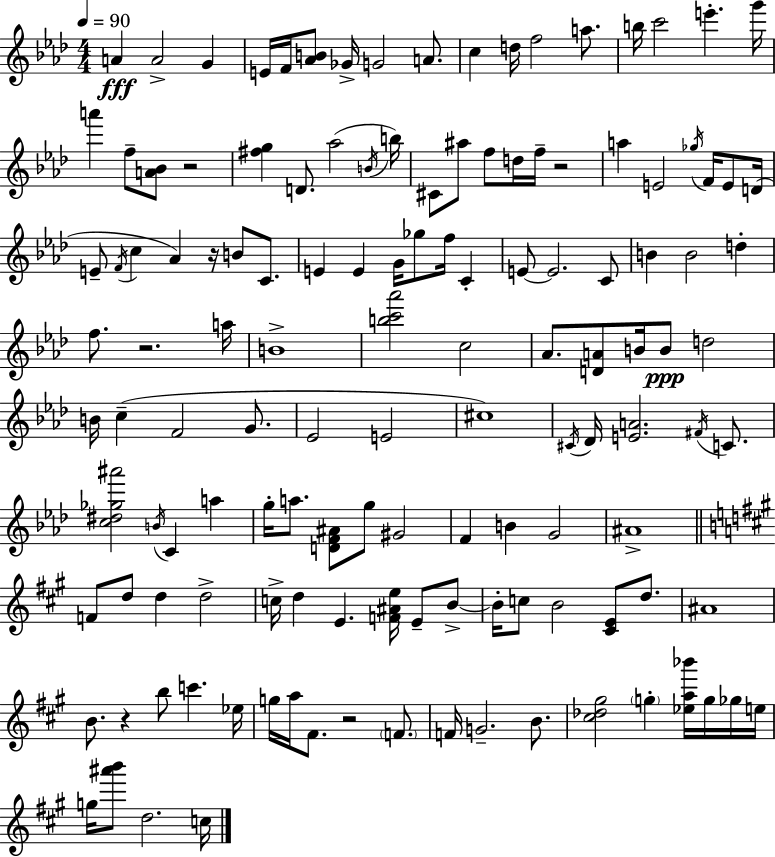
{
  \clef treble
  \numericTimeSignature
  \time 4/4
  \key aes \major
  \tempo 4 = 90
  a'4\fff a'2-> g'4 | e'16 f'16 <aes' b'>8 ges'16-> g'2 a'8. | c''4 d''16 f''2 a''8. | b''16 c'''2 e'''4.-. g'''16 | \break a'''4 f''8-- <a' bes'>8 r2 | <fis'' g''>4 d'8. aes''2( \acciaccatura { b'16 } b''16) | cis'8 ais''8 f''8 d''16 f''16-- r2 | a''4 e'2 \acciaccatura { ges''16 } f'16 e'8 d'16( | \break e'8-- \acciaccatura { f'16 } c''4 aes'4) r16 b'8 c'8. | e'4 e'4 g'16 ges''8 f''16 c'4-. | e'8~ e'2. c'8 | b'4 b'2 d''4-. | \break f''8. r2. a''16 | b'1-> | <b'' c''' aes'''>2 c''2 | aes'8. <d' a'>8 b'16 b'8\ppp d''2 | \break b'16 c''4--( f'2 g'8. | ees'2 e'2 | cis''1) | \acciaccatura { cis'16 } des'16 <e' a'>2. \acciaccatura { fis'16 } c'8. | \break <c'' dis'' ges'' ais'''>2 \acciaccatura { b'16 } c'4 a''4 | g''16-. a''8. <d' f' ais'>8 g''8 gis'2 | f'4 b'4 g'2 | ais'1-> | \break \bar "||" \break \key a \major f'8 d''8 d''4 d''2-> | c''16-> d''4 e'4. <f' ais' e''>16 e'8-- b'8->~ | b'16-. c''8 b'2 <cis' e'>8 d''8. | ais'1 | \break b'8. r4 b''8 c'''4. ees''16 | g''16 a''16 fis'8. r2 \parenthesize f'8. | f'16 g'2.-- b'8. | <cis'' des'' gis''>2 \parenthesize g''4-. <ees'' a'' bes'''>16 g''16 ges''16 e''16 | \break g''16 <ais''' b'''>8 d''2. c''16 | \bar "|."
}